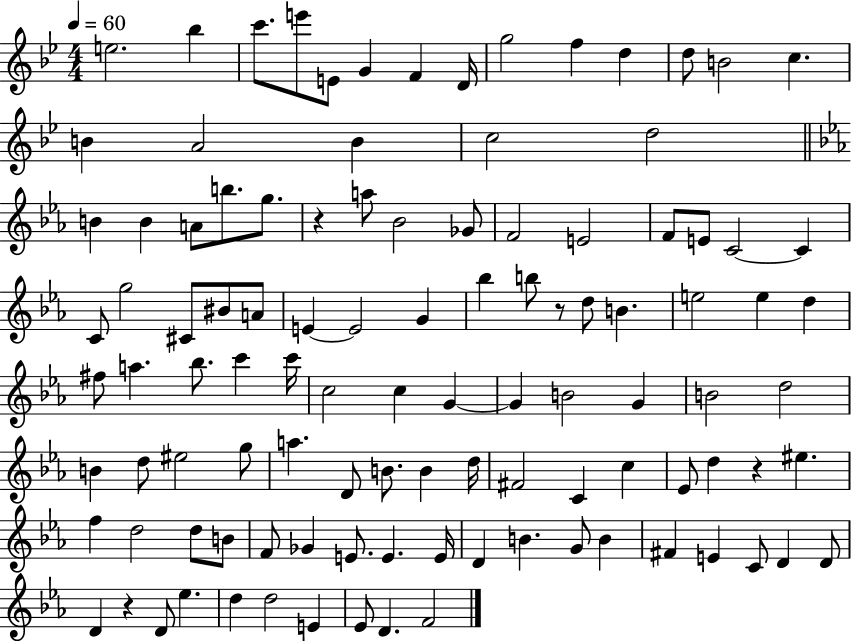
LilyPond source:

{
  \clef treble
  \numericTimeSignature
  \time 4/4
  \key bes \major
  \tempo 4 = 60
  e''2. bes''4 | c'''8. e'''8 e'8 g'4 f'4 d'16 | g''2 f''4 d''4 | d''8 b'2 c''4. | \break b'4 a'2 b'4 | c''2 d''2 | \bar "||" \break \key ees \major b'4 b'4 a'8 b''8. g''8. | r4 a''8 bes'2 ges'8 | f'2 e'2 | f'8 e'8 c'2~ c'4 | \break c'8 g''2 cis'8 bis'8 a'8 | e'4~ e'2 g'4 | bes''4 b''8 r8 d''8 b'4. | e''2 e''4 d''4 | \break fis''8 a''4. bes''8. c'''4 c'''16 | c''2 c''4 g'4~ | g'4 b'2 g'4 | b'2 d''2 | \break b'4 d''8 eis''2 g''8 | a''4. d'8 b'8. b'4 d''16 | fis'2 c'4 c''4 | ees'8 d''4 r4 eis''4. | \break f''4 d''2 d''8 b'8 | f'8 ges'4 e'8. e'4. e'16 | d'4 b'4. g'8 b'4 | fis'4 e'4 c'8 d'4 d'8 | \break d'4 r4 d'8 ees''4. | d''4 d''2 e'4 | ees'8 d'4. f'2 | \bar "|."
}